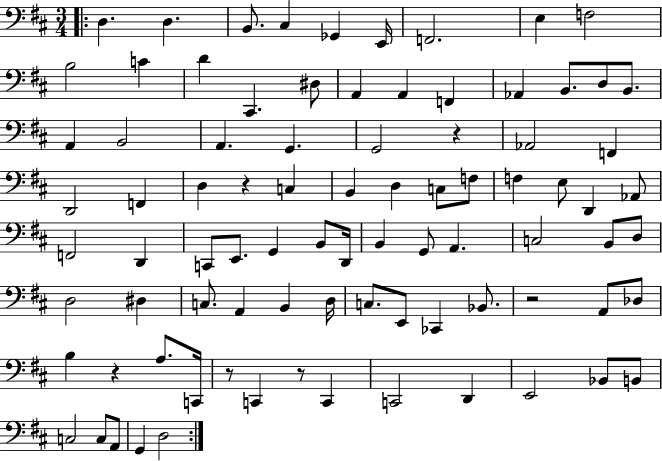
X:1
T:
M:3/4
L:1/8
K:D clef=bass
|: D,3 D,3 | B,,3/2 C,2 _G,,2 E,,/2 | =F,,6 | E,2 =F,4 |
B,4 =C2 | D2 C,,3 ^D, | A,,2 A,,2 =F,,2 | _A,,2 B,,3/2 D, B,,3/2 |
A,,2 B,,4 | A,,3 G,,3 | G,,4 z2 | _A,,4 =F,,2 |
D,,4 =F,,2 | D,2 z2 =C,2 | B,,2 D,2 =C, =F, | =F,2 E, D,,2 _A,, |
=F,,4 D,,2 | =C,, E,,3/2 G,,2 B,, D,,/2 | B,,2 G,, A,,3 | =C,4 B,, D, |
D,4 ^D,2 | =C,3/2 A,,2 B,,2 D,/2 | =C,3/2 E,, _C,,2 _B,,3/2 | z4 A,, _D, |
B,2 z2 A,3/2 =C,,/2 | z =C,,2 z =C,,2 | =C,,4 D,,2 | E,,4 _B,, =B,, |
=C,4 =C, A,, | G,,2 D,4 :|